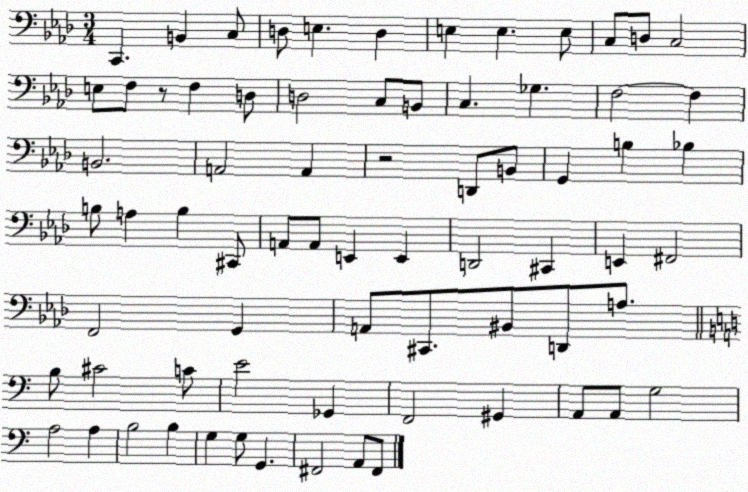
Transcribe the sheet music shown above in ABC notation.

X:1
T:
M:3/4
L:1/8
K:Ab clef=bass
C,,3 =B,,2 C, | =D, =E,3 =D,2 | =E,2 =E,3 =E, | C, =D, C,4 |
=E, F, z F,2 =D, | =D,4 C, =B,, | C,3 _G,3 | F,4- F,2 |
=B,,6 | =A,,4 =A,,2 | z4 =D,, =B,, | G,,2 =B,2 _B,2 |
=B, =A,2 =B,2 ^C,, | =A,, =A,, =E,,2 =E,,2 | =D,,4 ^C,,2 | =E,,2 ^F,,4 |
F,,4 G,,2 | =A,, ^C,,3/2 ^B,, =D,, =A,3/2 ||
K:Am clef=bass
B, ^C4 =C | E4 _G,,2 | F,,4 ^G,,2 | A,, A,, G,4 |
A,4 A,2 | B,4 B,2 | G,2 G, G,,3 | ^F,,4 A,, ^F,, |]